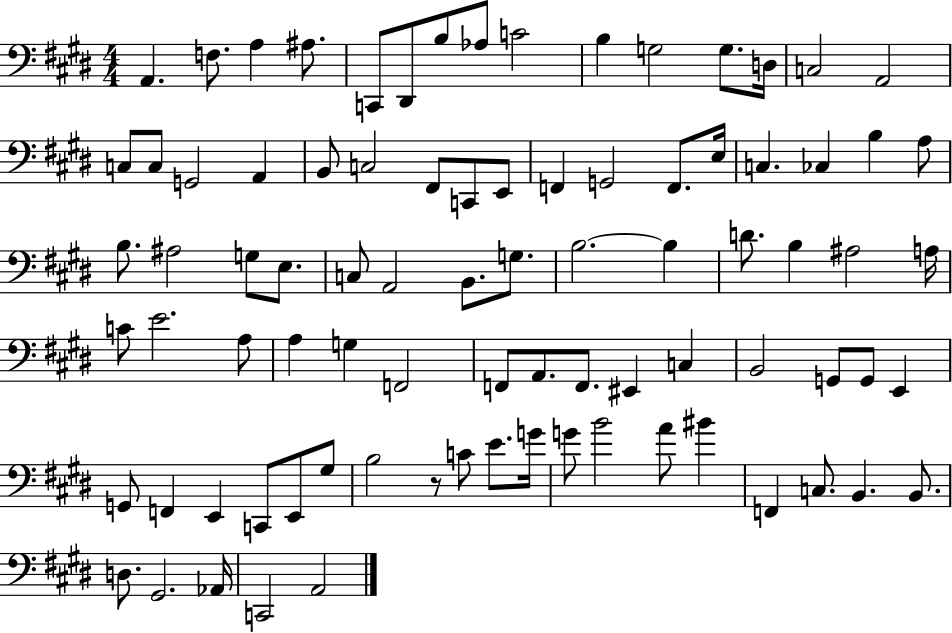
A2/q. F3/e. A3/q A#3/e. C2/e D#2/e B3/e Ab3/e C4/h B3/q G3/h G3/e. D3/s C3/h A2/h C3/e C3/e G2/h A2/q B2/e C3/h F#2/e C2/e E2/e F2/q G2/h F2/e. E3/s C3/q. Cb3/q B3/q A3/e B3/e. A#3/h G3/e E3/e. C3/e A2/h B2/e. G3/e. B3/h. B3/q D4/e. B3/q A#3/h A3/s C4/e E4/h. A3/e A3/q G3/q F2/h F2/e A2/e. F2/e. E#2/q C3/q B2/h G2/e G2/e E2/q G2/e F2/q E2/q C2/e E2/e G#3/e B3/h R/e C4/e E4/e. G4/s G4/e B4/h A4/e B#4/q F2/q C3/e. B2/q. B2/e. D3/e. G#2/h. Ab2/s C2/h A2/h